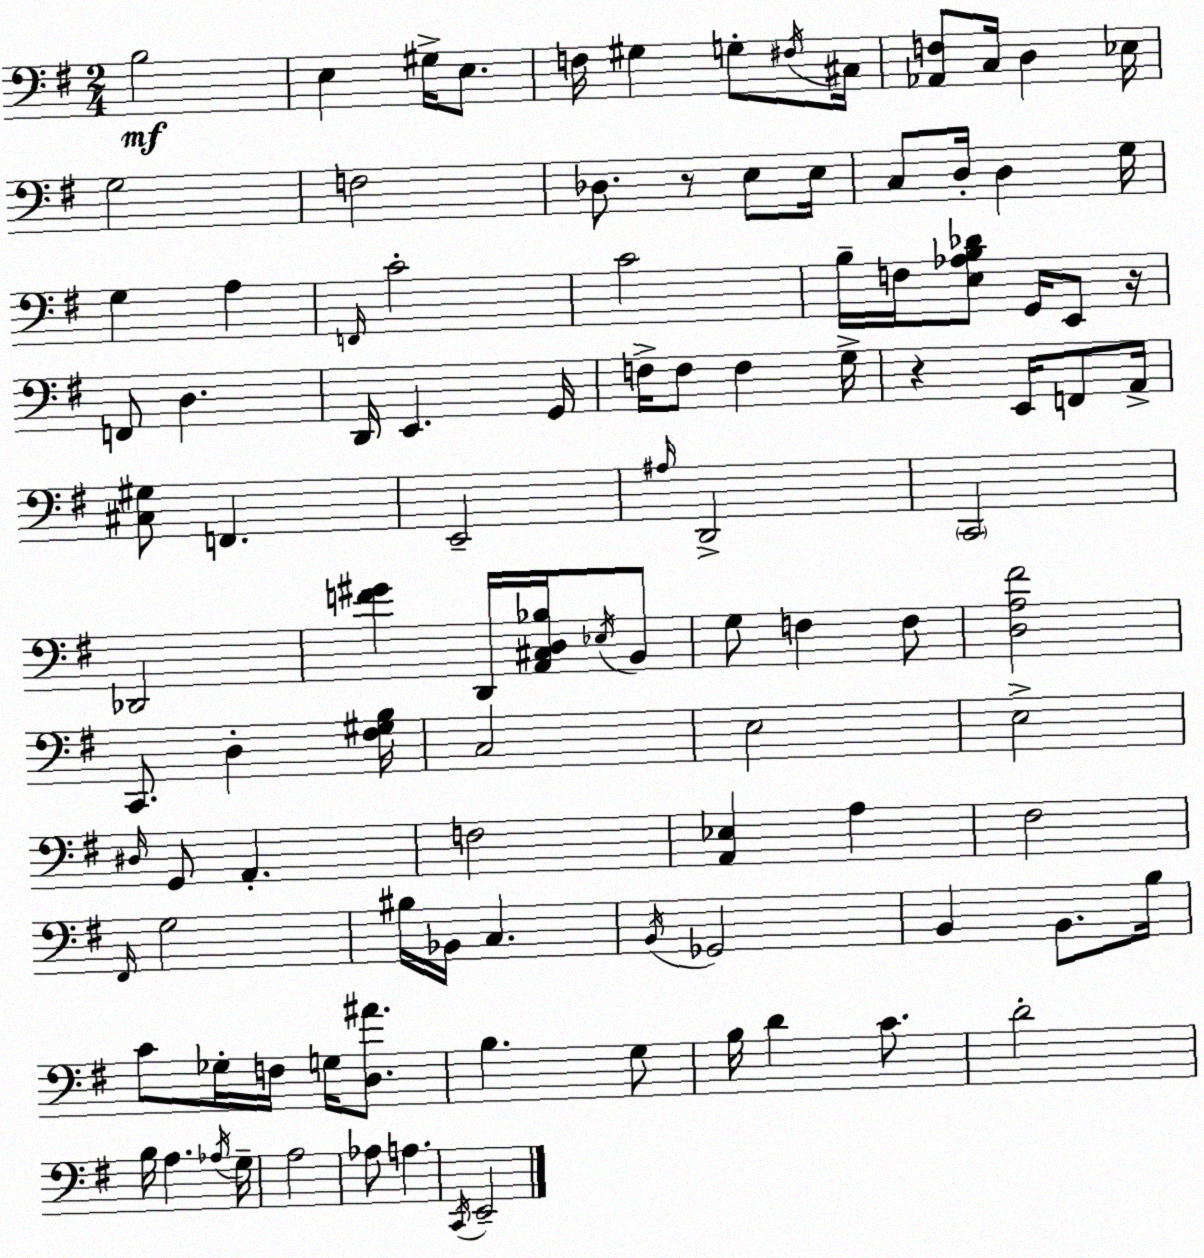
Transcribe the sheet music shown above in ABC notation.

X:1
T:
M:2/4
L:1/8
K:G clef=bass
!mf!B,4 | E,2 !accent!^G,/2 E,3/2 | =F,/2 ^G,2 .=G, {/^F,/2} ^C,/2 | [_A,,=F,] C,/2 D,2 _E,/2 |
G,4 | =F,4 | _D,3/2 z E, E,/2 | C, .D,/2 D,2 G,/2 |
G,2 A,2 | {=F,,/2} .C4 | C4 | !tenuto!B,/2 =F,/2 [E,_A,B,_D] G,,/2 E,, z/2 |
=F,, D,3 | D,,/2 E,,3 G,,/2 | !accent!=F,/2 =F, =F,2 !accent!G,/2 | z2 E,,/2 =F,, !accent!A,,/2 |
[^C,^G,] =F,,3 | !tenuto!E,,4 | {^A,/2} !accent!D,,4 | C,,4 |
_D,,4 | [=F^G]2 D,,/2 [A,,^C,D,_B,]/2 {/_E,/2} =B,, | G, =F,2 =F, | [D,A,F]4 |
C,,3/2 .D,2 [F,^G,B,]/2 | C,4 | E,4 | !accent!E,4 |
{^D,/2} G,, .A,,3 | =F,4 | [A,,_E,]2 A,2 | F,4 |
{F,,/2} G,4 | ^B,/2 _B,,/2 C,3 | {/B,,/2} _G,,4 | B,,2 B,,3/2 B,/2 |
C ._G,/2 =F,/2 =G,/2 [D,^A]3/2 | B,3 G, | B,/2 D2 C3/2 | .D4 |
B,/2 A,3 {/_A,/2} !tenuto!G,/2 | A,4 | _A, =A,3 | {/C,,/2} !tenuto!E,,4 |]